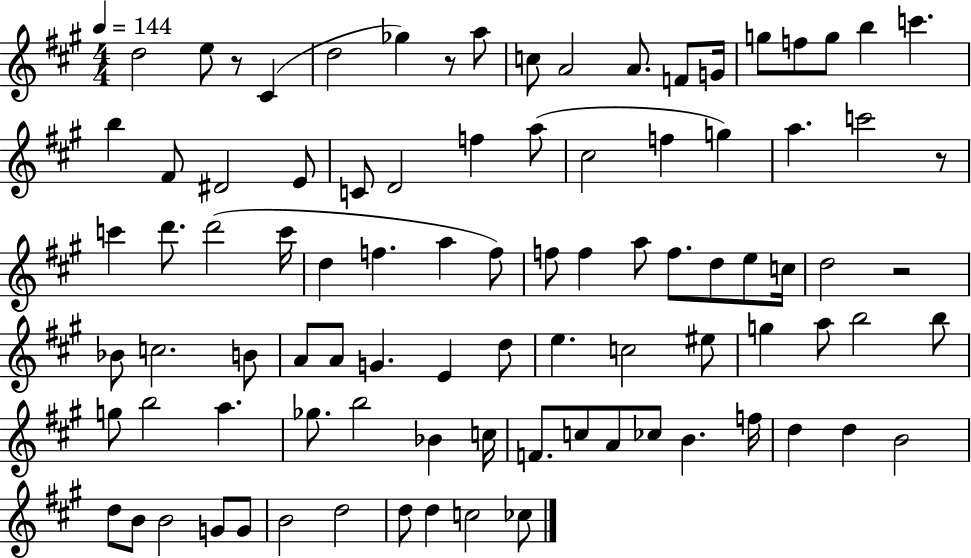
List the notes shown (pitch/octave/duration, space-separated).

D5/h E5/e R/e C#4/q D5/h Gb5/q R/e A5/e C5/e A4/h A4/e. F4/e G4/s G5/e F5/e G5/e B5/q C6/q. B5/q F#4/e D#4/h E4/e C4/e D4/h F5/q A5/e C#5/h F5/q G5/q A5/q. C6/h R/e C6/q D6/e. D6/h C6/s D5/q F5/q. A5/q F5/e F5/e F5/q A5/e F5/e. D5/e E5/e C5/s D5/h R/h Bb4/e C5/h. B4/e A4/e A4/e G4/q. E4/q D5/e E5/q. C5/h E#5/e G5/q A5/e B5/h B5/e G5/e B5/h A5/q. Gb5/e. B5/h Bb4/q C5/s F4/e. C5/e A4/e Cb5/e B4/q. F5/s D5/q D5/q B4/h D5/e B4/e B4/h G4/e G4/e B4/h D5/h D5/e D5/q C5/h Cb5/e